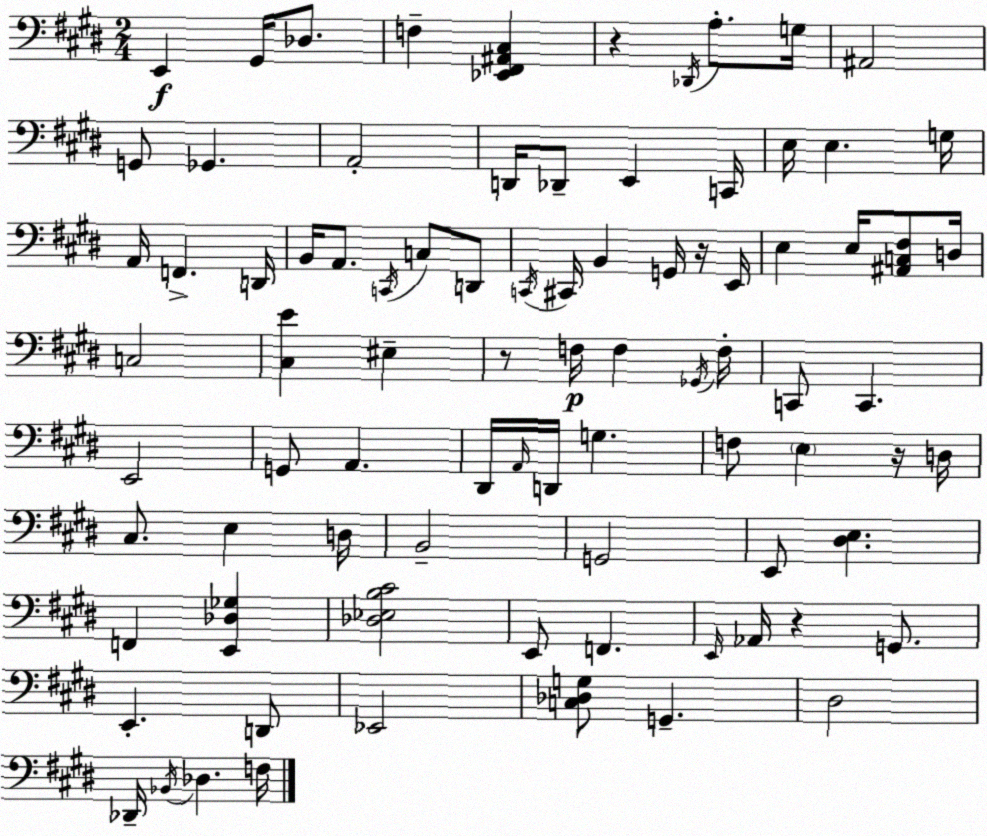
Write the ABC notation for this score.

X:1
T:
M:2/4
L:1/8
K:E clef=bass
!f!E,,2 G,,/2 _D,3/2 | !tenuto!=F,2 [_E,,^F,,^A,,C,]2 | z2 {/_D,,/2} .A,3/2 =G,/2 | ^A,,4 |
=G,, _G,,3 | .A,,4 | =D,,/2 !tenuto!_D,, E,,2 =C,,/2 | E,/2 E,3 =G,/2 |
A,,/2 !accent!=F,,3 =D,,/2 | B,,/2 A,,3/2 {/=C,,/2} =C, =D,, | {/=C,,/2} ^C,,/2 B,,2 =G,,/2 z/2 E,,/2 | E,2 E,/2 [^A,,=C,F,] =D,/2 |
=C,4 | [C,E]2 !tenuto!^E,2 | z !p!=F,/2 =F,2 {/_G,,/2} .=F,/2 | =C,, =C,,3 |
E,,4 | =G,, A,,3 | D,,/2 {A,,/2} =D,,/2 =G,3 | =F, E,2 z/2 =D,/2 |
C,3/2 E,2 =D,/2 | !tenuto!B,,4 | =G,,4 | E,, [D,E,]3 |
=F,,2 [E,,_D,_G,]2 | [_D,_E,B,C]4 | E,, =F,,3 | {E,,/2} _A,,/2 z2 =G,,3/2 |
.E,,3 =D,, | _E,,4 | [=C,_D,=G,] !tenuto!=G,,3 | D,4 |
!tenuto!_D,,/2 {/_B,,/2} _D,3 =F,/2 |]